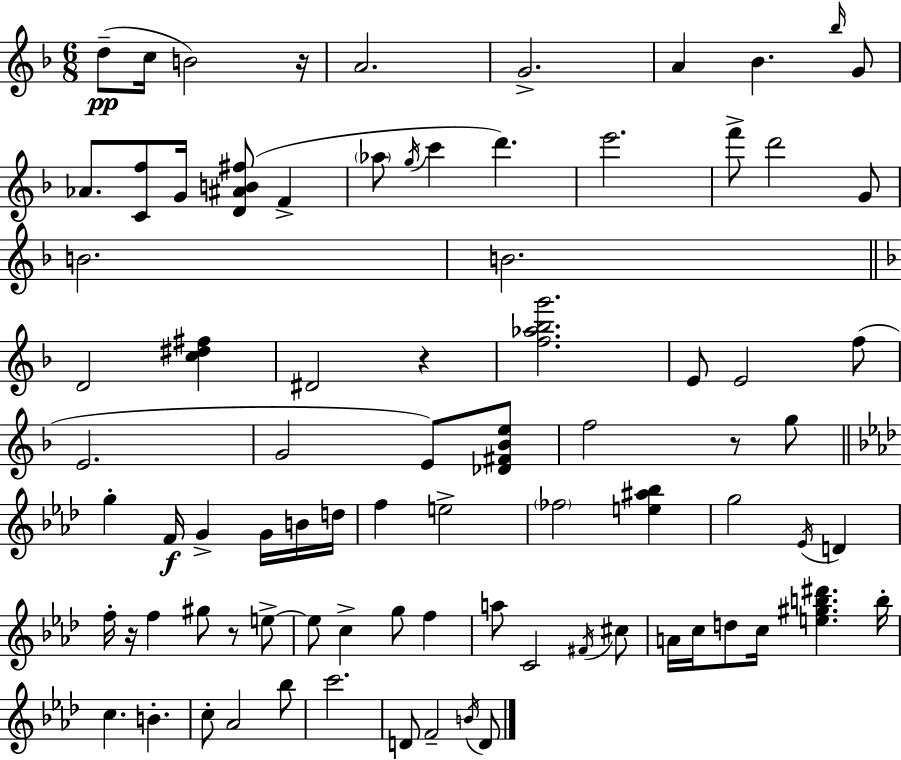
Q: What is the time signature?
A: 6/8